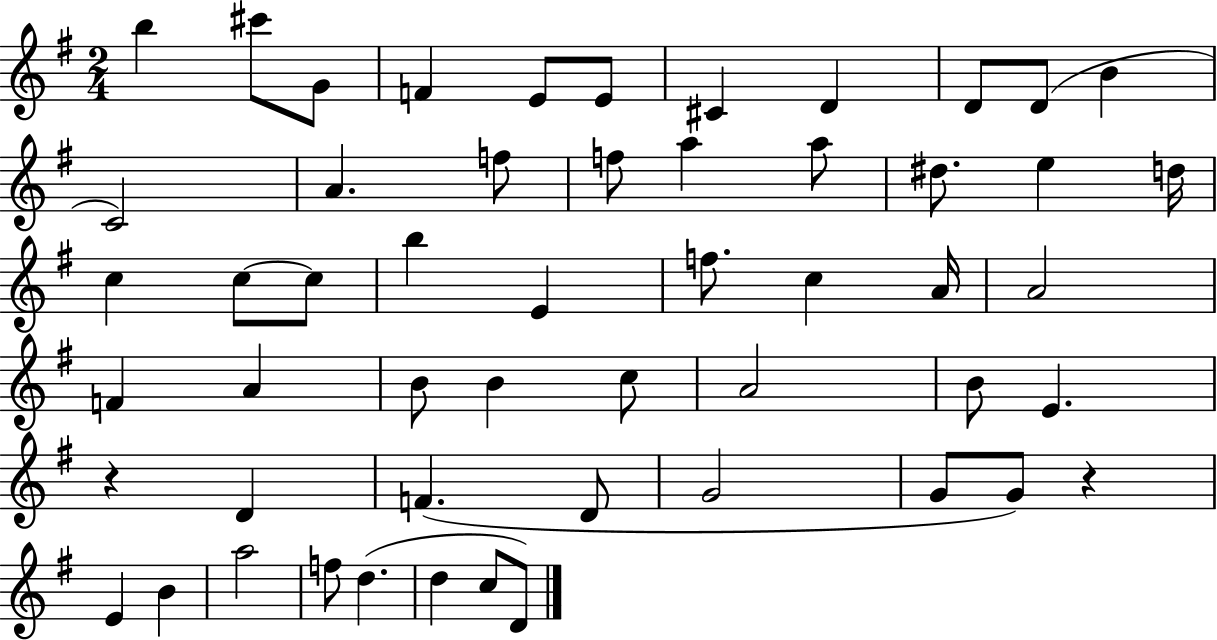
X:1
T:
M:2/4
L:1/8
K:G
b2 ^c' G | =F2 E E | ^C2 D2 | D (D B2 |
C4) | A3 =f | =f a2 a | ^d3/2 e2 =d/2 |
c2 c- c | b2 E2 | =f3/2 c2 A/2 | A4 |
=F2 A2 | B B2 c | A4 | B E3 |
z2 D2 | (=F3 D | G4 | G G) z2 |
E2 B2 | a4 | =f (d3 | d2 c D) |]